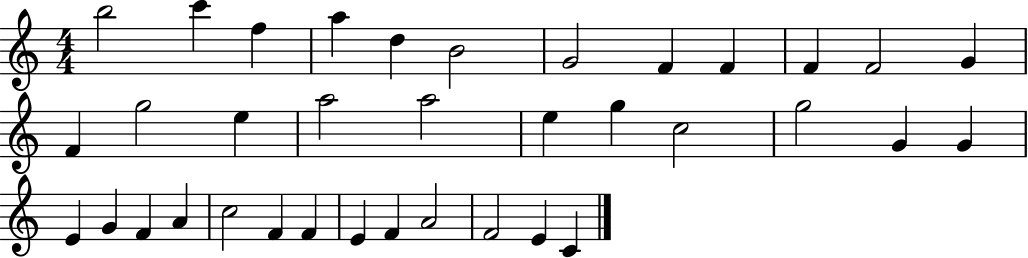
X:1
T:
M:4/4
L:1/8
K:C
b4 c'2 f2 | a2 d2 B4 | G4 F2 F2 | F2 F4 G2 |
F2 g4 e2 | a4 a4 | e2 g2 c4 | g4 G2 G2 |
E2 G2 F2 A2 | c4 F2 F2 | E2 F2 A4 | F4 E2 C2 |]